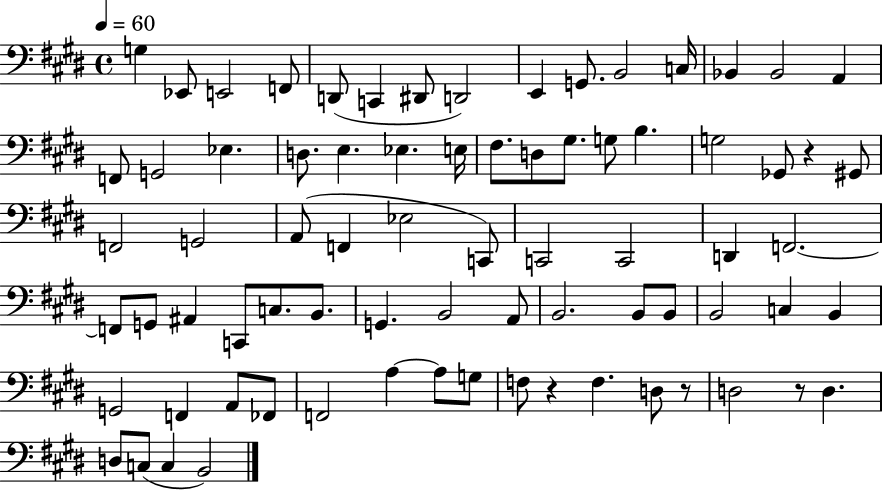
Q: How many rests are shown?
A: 4